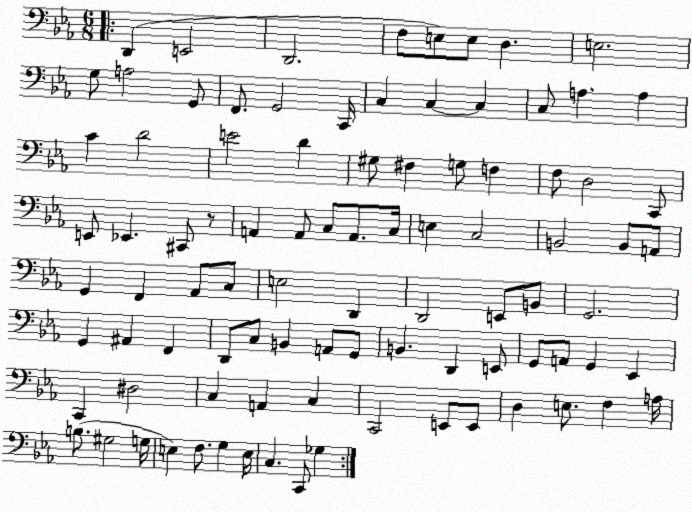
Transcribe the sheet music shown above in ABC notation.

X:1
T:
M:6/8
L:1/8
K:Eb clef=bass
|: (D,,2 =E,,4 | D,,6 | F, =E,) =E, D,3 | =E,6 |
G, =A,4 G,, | F,,3/2 G,,4 C,,/2 | C,2 C,2- C,2 | C, =A,3 =A,2 |
C2 D4 | =E4 D2 | ^G, ^F,2 =G, =F,2 | F, D,4 C,, |
=E,, _E,,3 ^C,, z | =A,,2 =A,, C, =A,,3/2 C,/2 | =E,2 C,4 | =B,,4 =B,, =A,, |
G,,2 F,,2 A,, C, | =E,4 D,,2 | D,,4 =E,, =B,, | G,,6 |
G,,2 ^A,,2 F,,2 | D,, C, =B,,2 =A,, G,, | =B,,3 D,,2 =E,, | G,, =A,, G,,2 E,,2 |
C,,2 ^D,4 | C,2 =A,,2 C,2 | C,,4 =E,, =E,, | D,2 =E,3/2 F,2 =A,/2 |
(=B,3/2 ^G,4 =G,/2 | =E,2) F,3/2 G,2 =E,/2 | C,3 C,, _G,2 :|